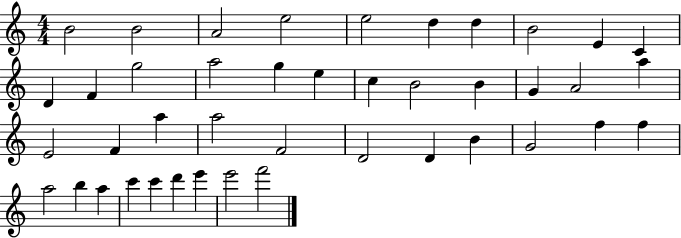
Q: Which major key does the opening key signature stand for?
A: C major